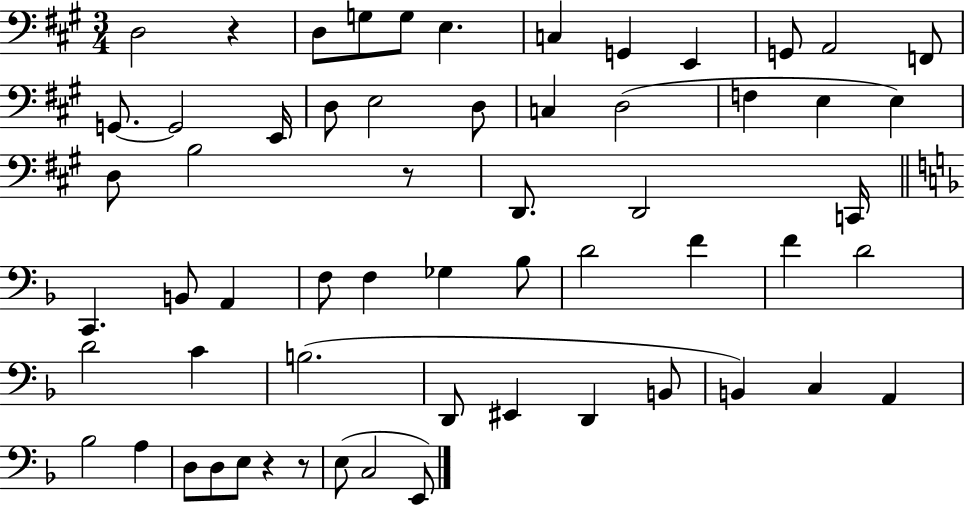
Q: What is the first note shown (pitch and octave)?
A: D3